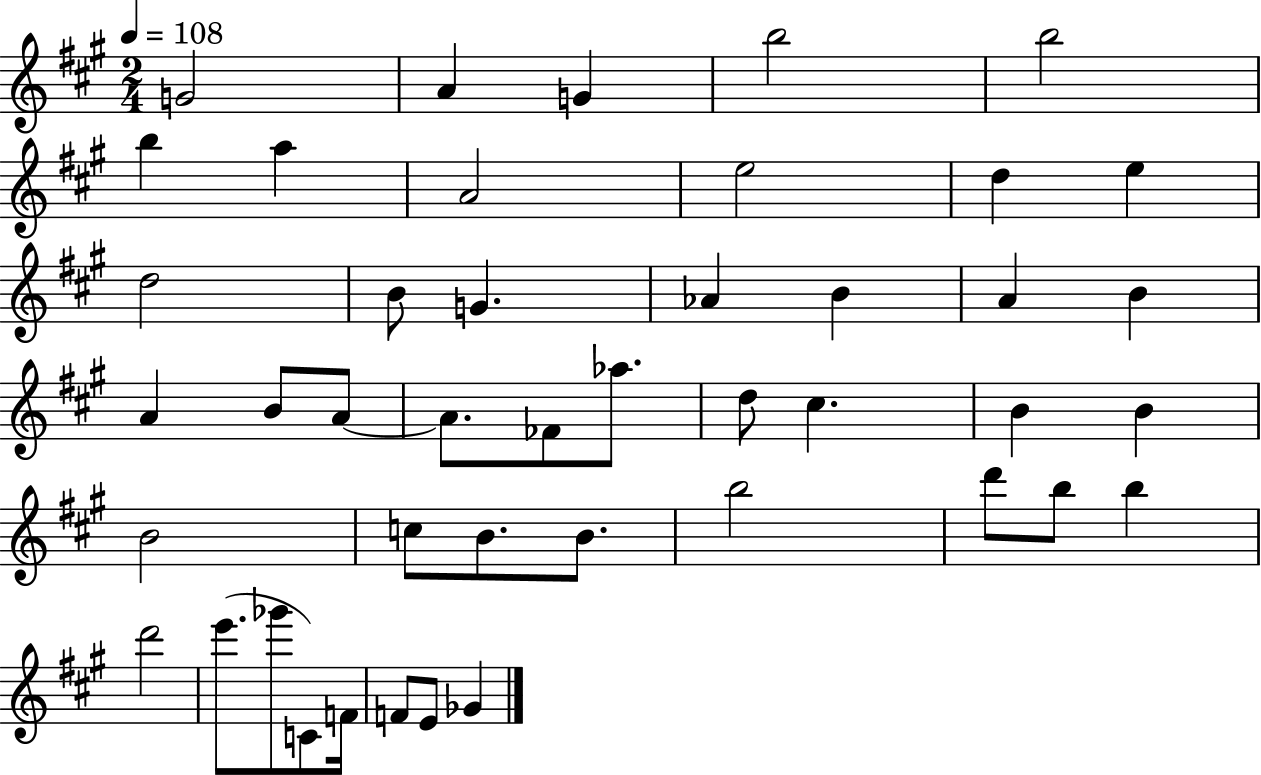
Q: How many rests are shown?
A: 0